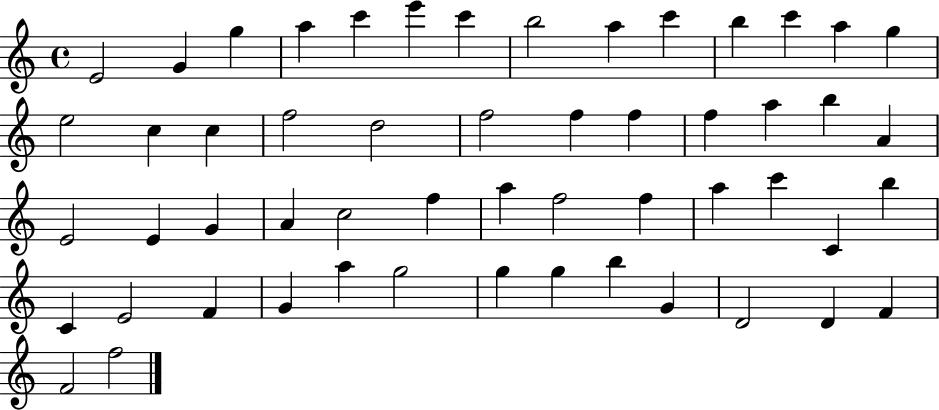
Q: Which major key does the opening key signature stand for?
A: C major